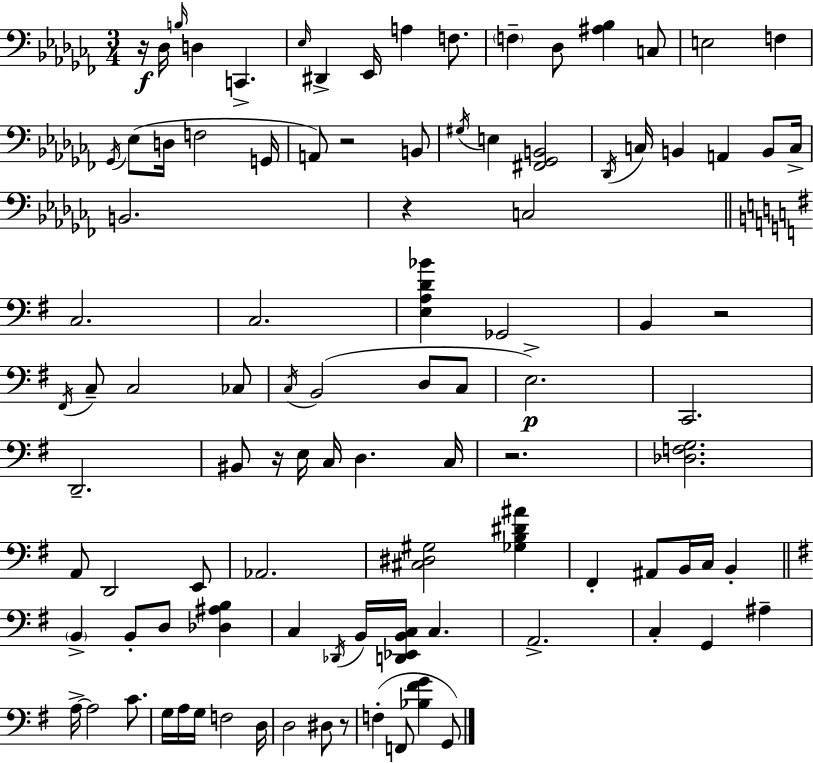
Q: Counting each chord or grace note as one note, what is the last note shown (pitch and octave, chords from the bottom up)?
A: G2